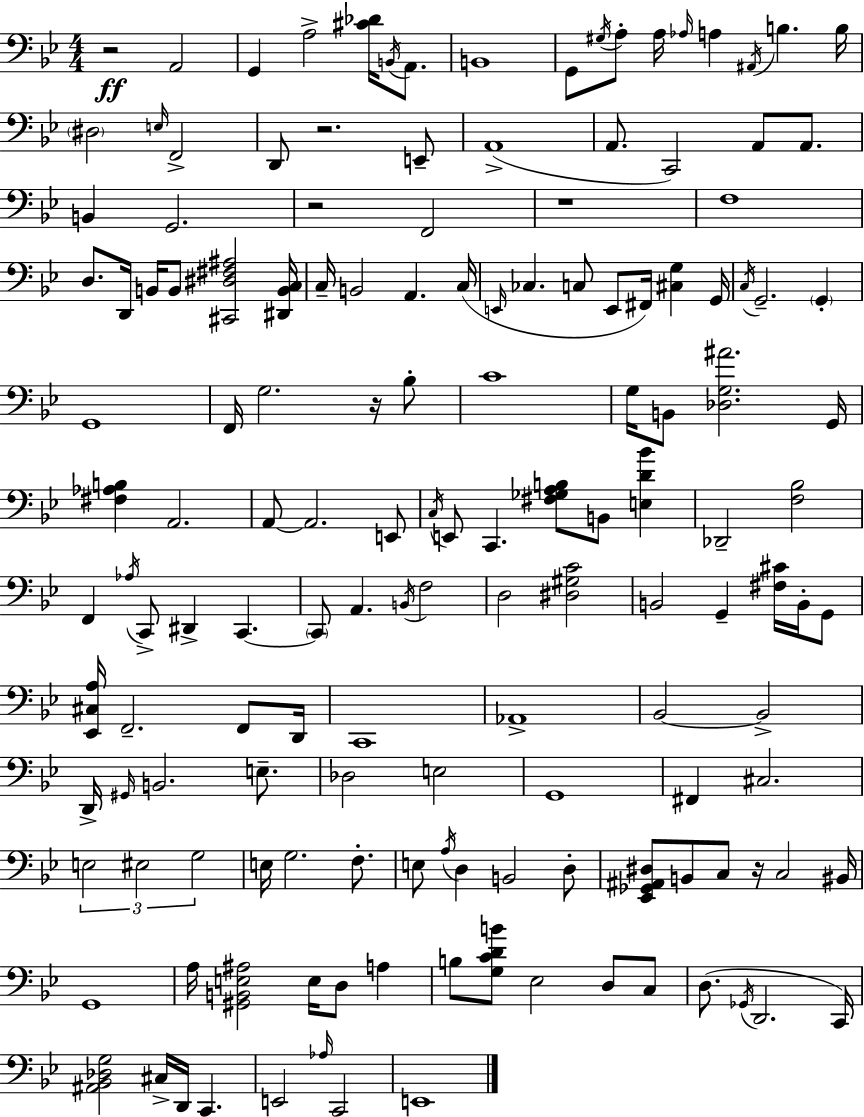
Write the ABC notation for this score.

X:1
T:
M:4/4
L:1/8
K:Bb clef=bass
!ff!z4 A,,4 | G,,2 !accent!A,4 [^C_D]/2 {/=B,,/2} A,,3/2 | =B,,8 | G,, {/^G,/2} .A, A,/2 {_A,/2} =A,2 {/^A,,/2} =B,3 =B,/2 |
^D,4 {=E,/2} !accent!F,,4 | D,, z6 !tenuto!=E,, | (!accent!A,,8 | A,,3/2 C,,4) A,, A,,3/2 |
=B,,2 G,,6 | z4 F,,4 | z8 | F,8 |
D,3/2 D,,/2 =B,,/2 =B,, [^C,,^D,^F,^A,]4 [^D,,=B,,=C,]/2 | !tenuto!C,/2 =B,,4 A,,3 (C,/2 | {=E,,/2} _C,3 =C, =E,, ^F,,/2) [^C,G,]2 G,,/2 | {/C,/2} !tenuto!G,,6 .G,,2 |
G,,8 | F,,/2 G,6 z/2 .B, | C8 | G,/2 =B,, [_D,G,^A]6 G,,/2 |
[^F,_A,=B,]2 =A,,6 | A,,- A,,6 =E,, | {/C,/2} =E,, C,,3 [^F,_G,A,=B,] =B,, [=E,D_B]2 | !tenuto!_D,,4 [F,B,]4 |
F,,2 {/_A,/2} !accent!C,, !accent!^D,,2 C,,3- | C,, A,,3 {/=B,,/2} F,4 | D,4 [^D,^G,C]4 | =B,,4 !tenuto!G,,2 [^F,^C]/2 .=B,,/2 G,, |
[E,,^C,A,]/2 !tenuto!F,,6 F,, D,,/2 | C,,8 | !accent!_A,,8 | B,,4- !accent!B,,4 |
!accent!D,,/2 {^G,,/2} =B,,6 !tenuto!=E,3/2 | _D,4 =E,4 | G,,8 | ^F,,2 ^C,6 |
(3=E,4 ^E,4 G,4 | =E,/2 G,6 .F,3/2 | =E, {/A,/2} D,2 =B,,4 .D, | [E,,_G,,^A,,^D,] =B,, C, z/2 C,4 ^B,,/2 |
G,,8 | A,/2 [^G,,=B,,=E,^A,]4 =E,/2 D, =A,2 | =B, [G,CD=B] E,4 D, C, | (D,3/2 {/_G,,/2} D,,6 C,,/2) |
[^A,,B,,_D,G,]4 !accent!^C,/2 =D,,/2 =C,,3 | =E,,4 {_A,/2} C,,4 | =E,,8 |]